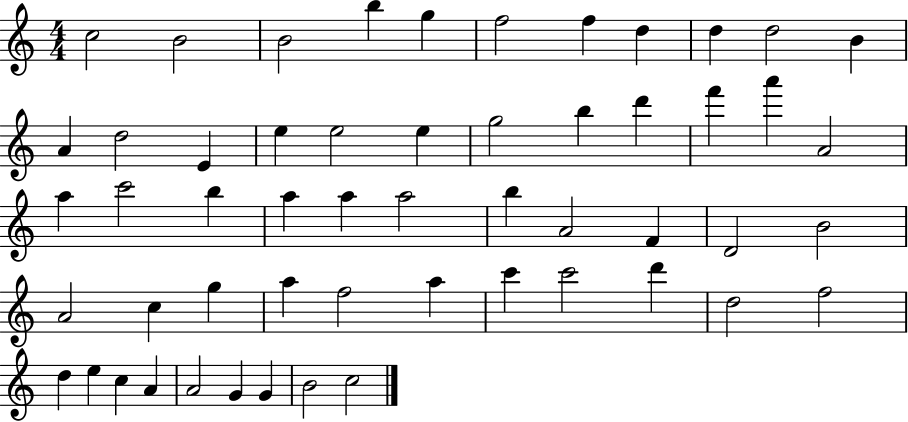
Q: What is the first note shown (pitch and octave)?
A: C5